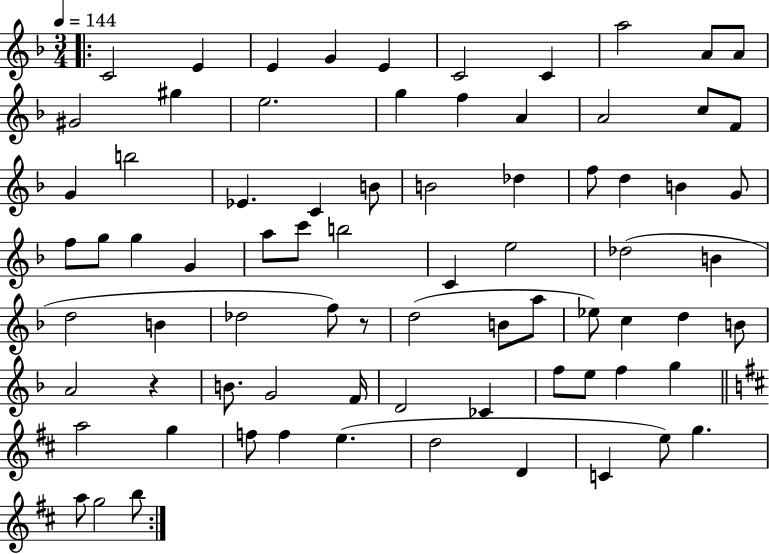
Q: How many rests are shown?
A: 2